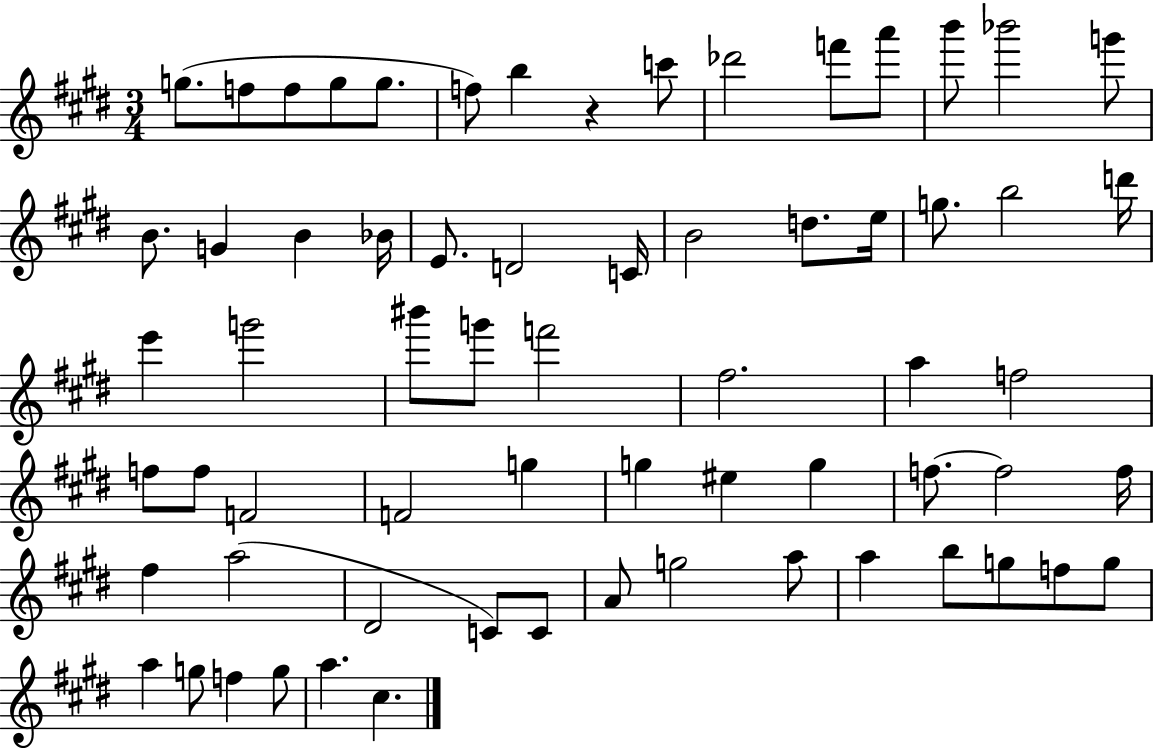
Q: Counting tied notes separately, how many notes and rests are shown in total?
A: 66